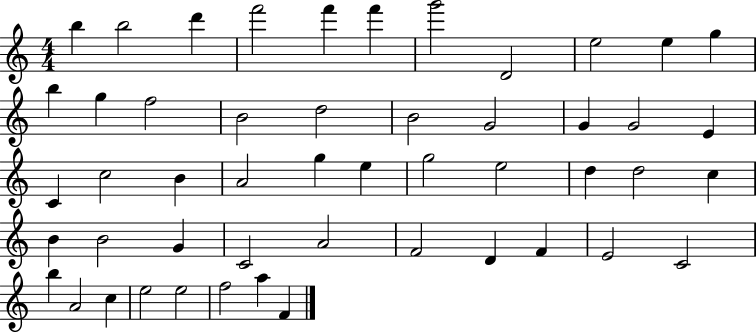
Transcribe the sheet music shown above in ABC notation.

X:1
T:
M:4/4
L:1/8
K:C
b2 b4 d'2 | f'4 f'2 f'2 | g'4 D4 | e4 e2 g2 |
b2 g2 f4 | B4 d4 | B4 G4 | G2 G4 E2 |
C2 c4 B2 | A4 g2 e2 | g4 e4 | d2 d4 c2 |
B2 B4 G2 | C4 A4 | F4 D2 F2 | E4 C4 |
b2 A4 c2 | e4 e4 | f4 a2 F2 |]